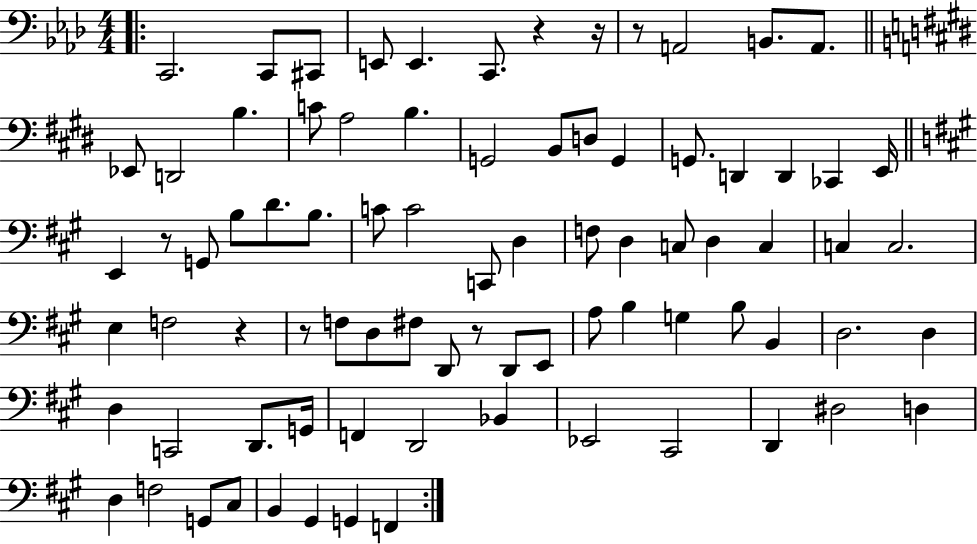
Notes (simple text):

C2/h. C2/e C#2/e E2/e E2/q. C2/e. R/q R/s R/e A2/h B2/e. A2/e. Eb2/e D2/h B3/q. C4/e A3/h B3/q. G2/h B2/e D3/e G2/q G2/e. D2/q D2/q Cb2/q E2/s E2/q R/e G2/e B3/e D4/e. B3/e. C4/e C4/h C2/e D3/q F3/e D3/q C3/e D3/q C3/q C3/q C3/h. E3/q F3/h R/q R/e F3/e D3/e F#3/e D2/e R/e D2/e E2/e A3/e B3/q G3/q B3/e B2/q D3/h. D3/q D3/q C2/h D2/e. G2/s F2/q D2/h Bb2/q Eb2/h C#2/h D2/q D#3/h D3/q D3/q F3/h G2/e C#3/e B2/q G#2/q G2/q F2/q